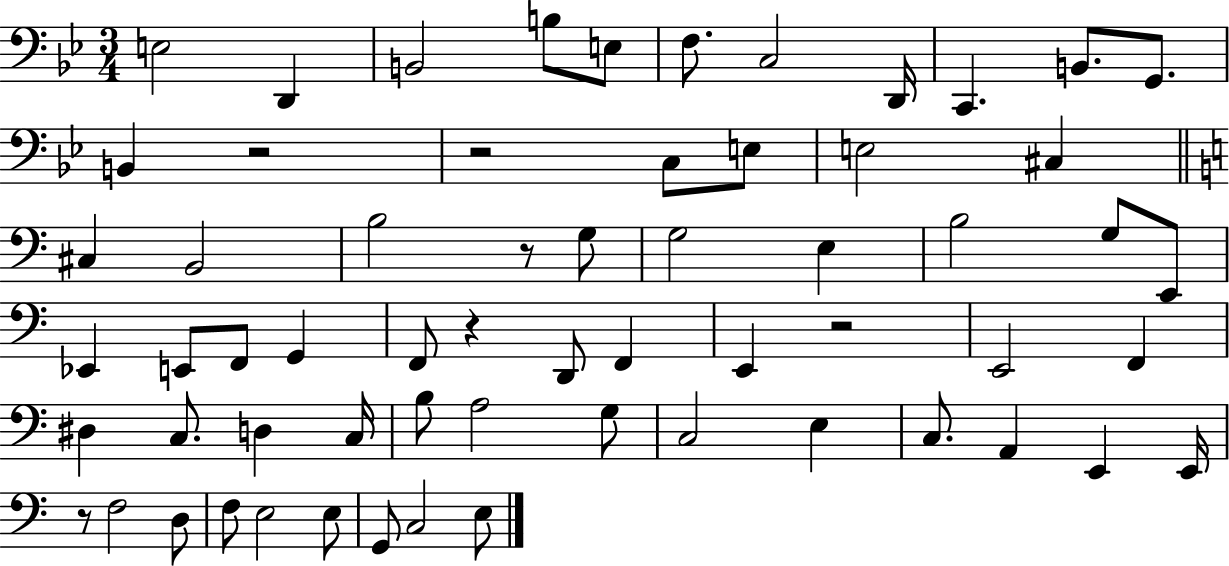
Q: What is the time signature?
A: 3/4